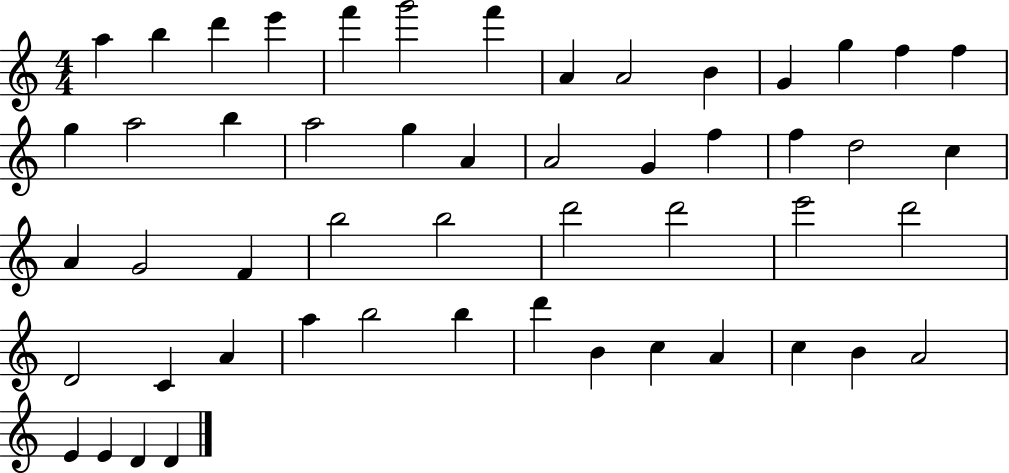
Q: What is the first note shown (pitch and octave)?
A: A5